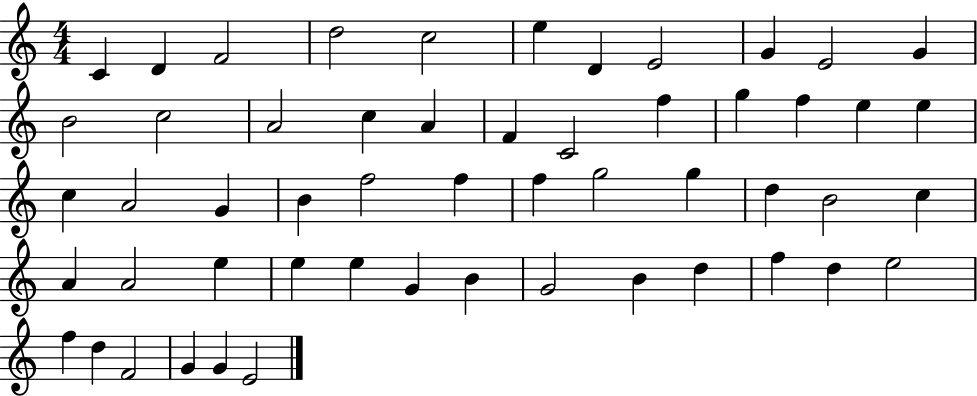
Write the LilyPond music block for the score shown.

{
  \clef treble
  \numericTimeSignature
  \time 4/4
  \key c \major
  c'4 d'4 f'2 | d''2 c''2 | e''4 d'4 e'2 | g'4 e'2 g'4 | \break b'2 c''2 | a'2 c''4 a'4 | f'4 c'2 f''4 | g''4 f''4 e''4 e''4 | \break c''4 a'2 g'4 | b'4 f''2 f''4 | f''4 g''2 g''4 | d''4 b'2 c''4 | \break a'4 a'2 e''4 | e''4 e''4 g'4 b'4 | g'2 b'4 d''4 | f''4 d''4 e''2 | \break f''4 d''4 f'2 | g'4 g'4 e'2 | \bar "|."
}